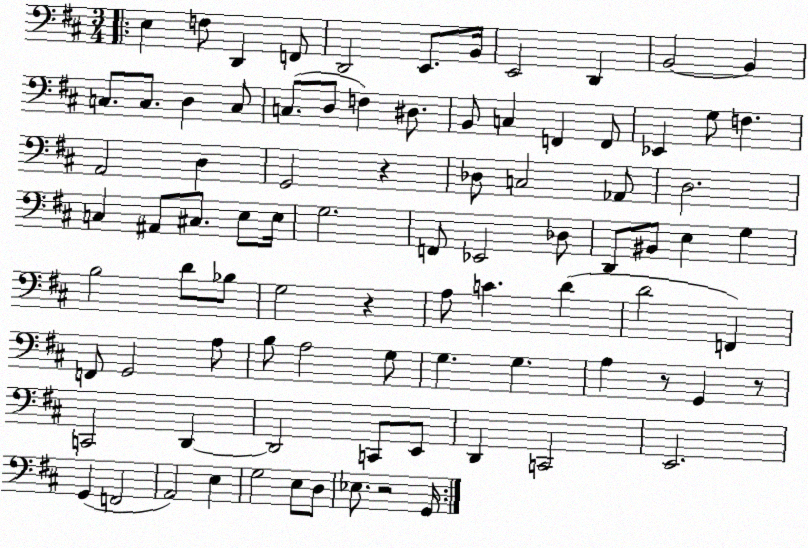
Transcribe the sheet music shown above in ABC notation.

X:1
T:
M:3/4
L:1/8
K:D clef=bass
|: E,2 =F, D,,2 =F,, | D,,4 E,,3/2 B,,/2 | E,,4 D,,2 | B,,4- B,,2 |
=C,3/2 =C,3/2 D,2 =C, | (=C,3/2 D, =F,2) ^D,3/2 | B,, =C,2 =F,,2 =F,, | _E,,2 G, =F,3 |
A,,4 D,2 | G,,4 z2 | _D, =C,4 _A,, | D,6 |
=C,2 ^A,, ^C,3/2 E, E,/2 | G,6 | =F,, _E,,4 _D, | D,, ^B,, E,2 G,2 |
B,4 D _B, | G,4 z2 | A, =C3 (D2 | D4 =F,,2) |
=F,, G,,4 A, | B, A,4 G, | G,3 G,3 | A,2 z G,,2 z |
=C,,4 D,,2- | D,,4 =C,, E,, | D,,2 =C,,4 | E,,6 |
(G,,2 =F,,4 | A,,4) E,2 | G,4 E, D, | _E,3/2 z4 G,,/2 :|